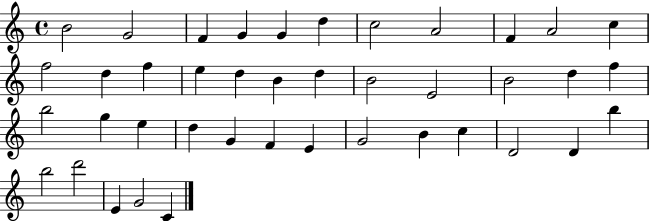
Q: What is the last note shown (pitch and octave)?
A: C4